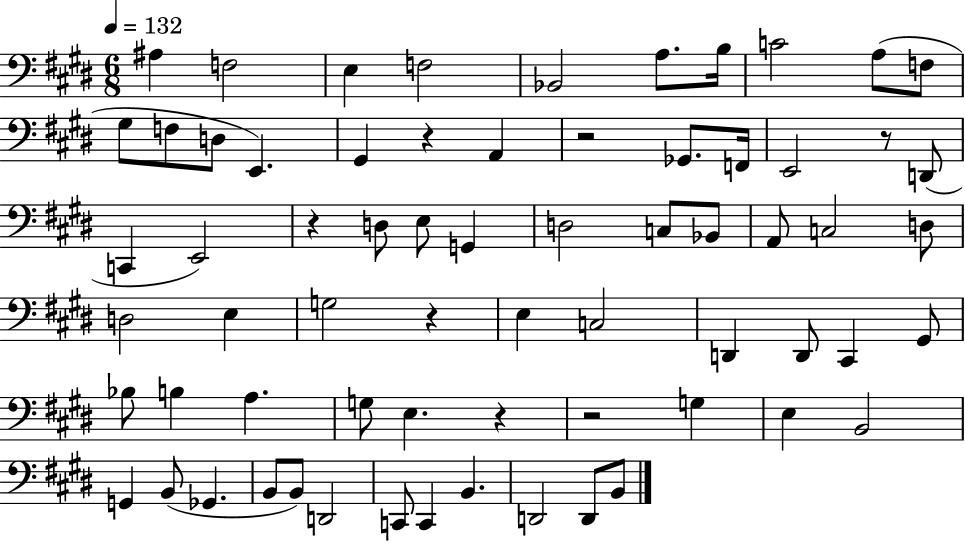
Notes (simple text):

A#3/q F3/h E3/q F3/h Bb2/h A3/e. B3/s C4/h A3/e F3/e G#3/e F3/e D3/e E2/q. G#2/q R/q A2/q R/h Gb2/e. F2/s E2/h R/e D2/e C2/q E2/h R/q D3/e E3/e G2/q D3/h C3/e Bb2/e A2/e C3/h D3/e D3/h E3/q G3/h R/q E3/q C3/h D2/q D2/e C#2/q G#2/e Bb3/e B3/q A3/q. G3/e E3/q. R/q R/h G3/q E3/q B2/h G2/q B2/e Gb2/q. B2/e B2/e D2/h C2/e C2/q B2/q. D2/h D2/e B2/e